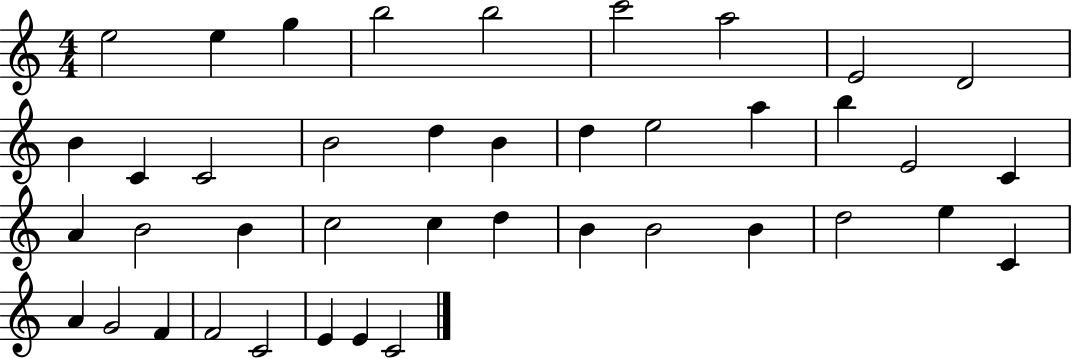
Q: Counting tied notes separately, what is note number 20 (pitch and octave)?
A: E4